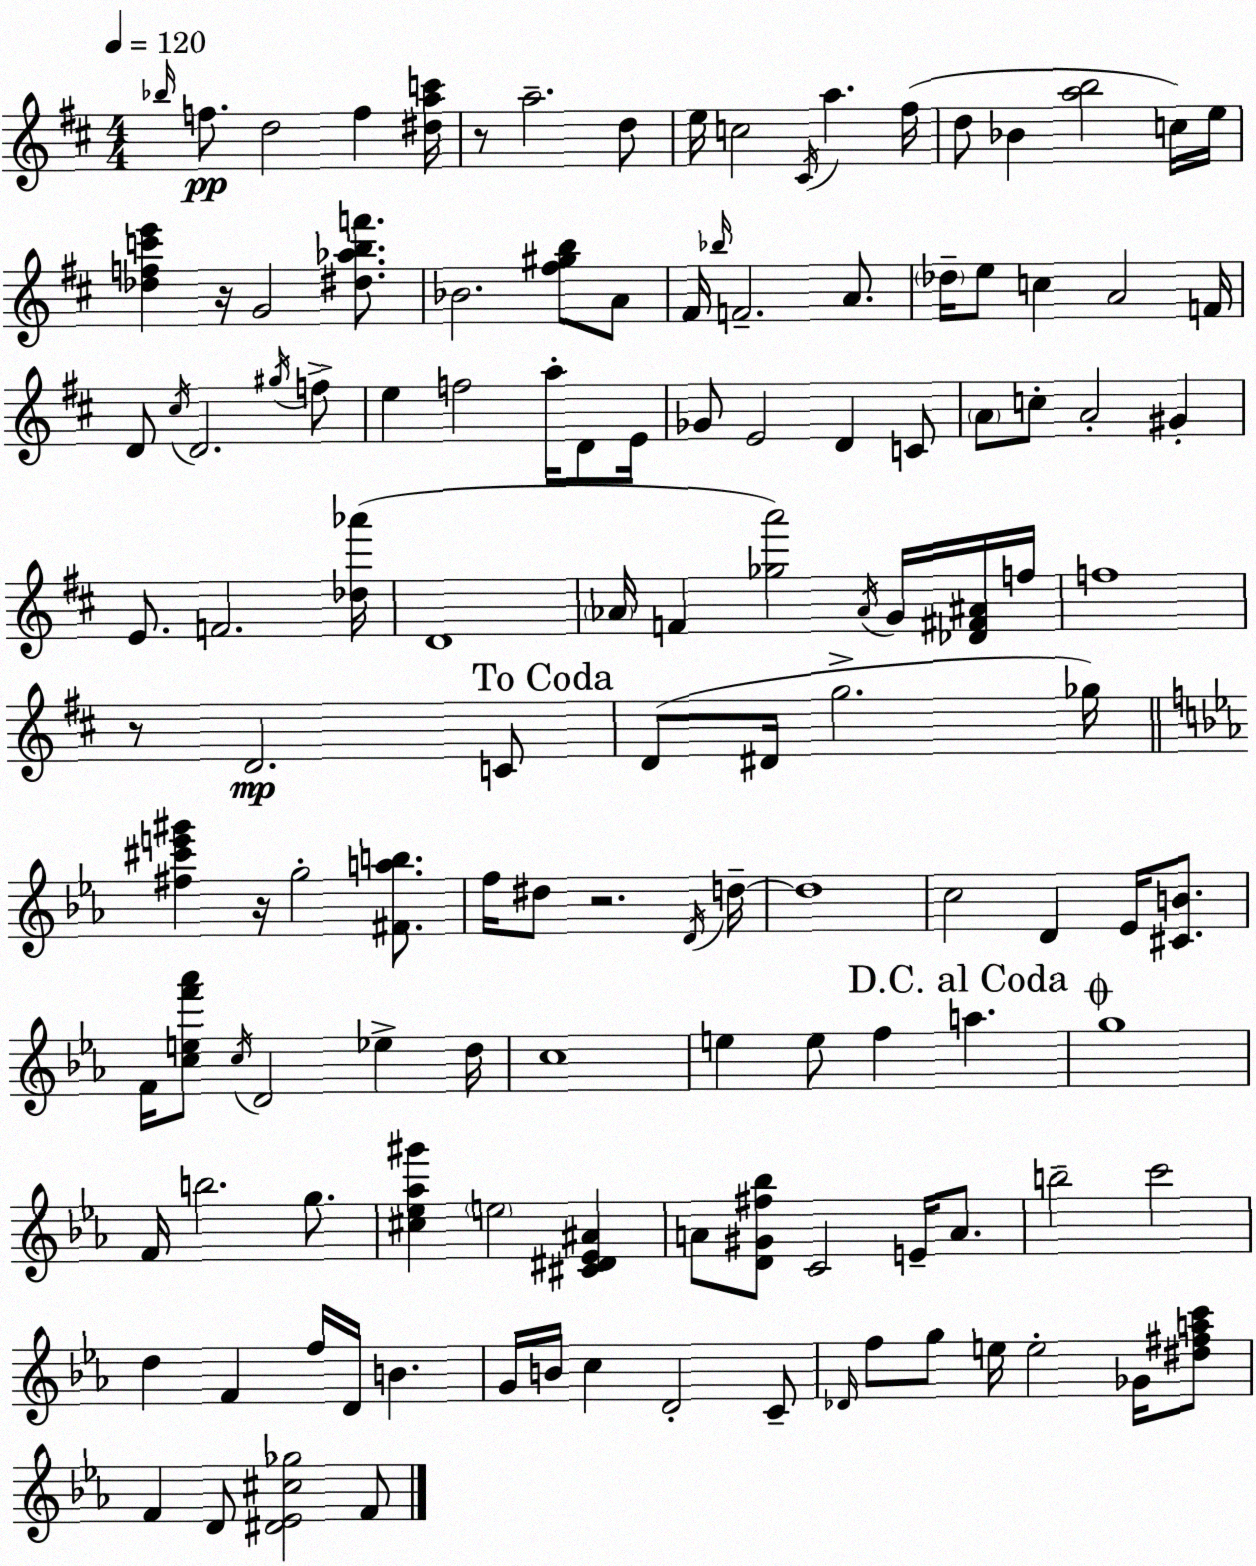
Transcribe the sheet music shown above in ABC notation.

X:1
T:
M:4/4
L:1/8
Q:1/4=120
K:D
{_b/2} !pp!=f3/2 d4 =f2 [^da=c']/2 | z !tenuto!a6 d | e/2 =c4 {/^C/2} a3 (f/2 | d _B2 [a=b]4 =c/2) e/2 |
[_d=f=c'e']2 z/2 G4 [^d_ab=f']3/2 | _B6 [f^g=b] A | F/2 {_b/2} !tenuto!=F6 A3/2 | !tenuto!_d/2 e =c2 A4 =F/2 |
D {/c/2} D6 {/^g/2} !accent!=f | e2 =f4 .a/2 D E/2 | _G E4 D2 =C | A .=c .A4 .^G2 |
E3/2 =F6 ([_d_a']/2 | D8 | _A/2 =F2 [_g=a']4) {/_A/2} =G/2 [_D^F^A]/2 =f/2 | =f8 |
z !mp!D6 =C "^To Coda"| (D ^D/2 !accent!g6 _g/2) ||
K:Eb
[^f^c'=e'^g']2 z/2 .=g4 [^F=a=b]3/2 | f/2 ^d z6 {/=D/2} !tenuto!=d/2- | d8 | c4 D2 E/2 [^C=B]3/2 |
F/2 [c=ef'a'] {/c/2} D4 !accent!_e2 d/2 | c8 | =e2 =e f2 =a3 "^D.C. al Coda"| !coda!g8 |
F/2 =b6 g3/2 | [^cea^g']2 =e4 [^C^D_E^A]2 | =A [D^G^fb] C4 !tenuto!=E/2 =A3/2 | !tenuto!=b4 c'4 |
d2 F2 f/2 D/2 =B3 | G/2 =B/2 c2 .D4 !tenuto!C | {_D/2} f g =e/2 .=e4 _G/2 [^d^f=ac'] | F2 D [^DE^c_g]4 F |]